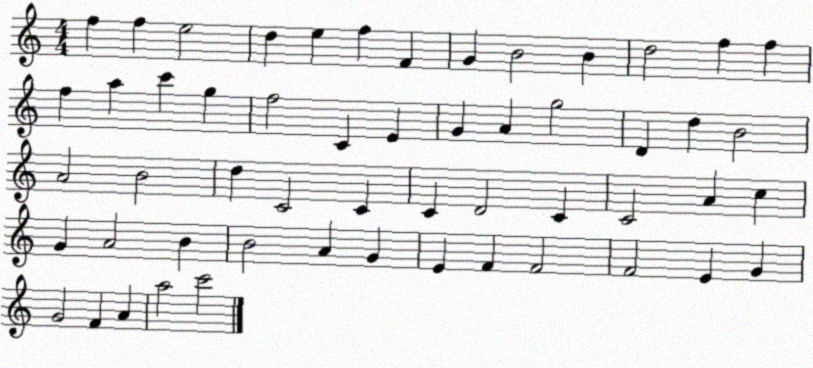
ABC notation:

X:1
T:
M:4/4
L:1/8
K:C
f2 f2 e4 | d2 e2 f2 F2 | G2 B4 B2 | d4 f2 f2 |
f2 a2 c'2 g2 | f4 C2 E2 | G2 A2 g4 | D2 d2 B4 |
A4 B4 | d2 C4 C2 | C2 D4 C2 | C4 A2 c2 |
G2 A4 B2 | B4 A2 G2 | E2 F2 F4 | F4 E2 G2 |
G4 F2 A2 | a4 c'4 |]